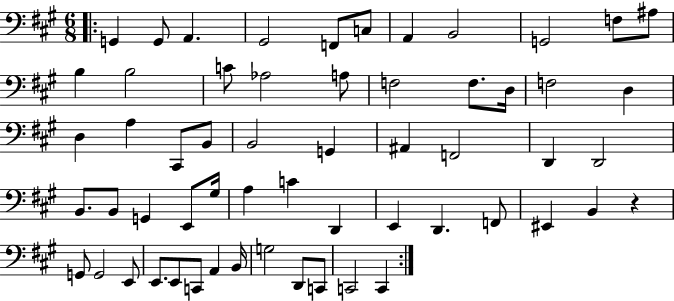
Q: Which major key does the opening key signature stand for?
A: A major